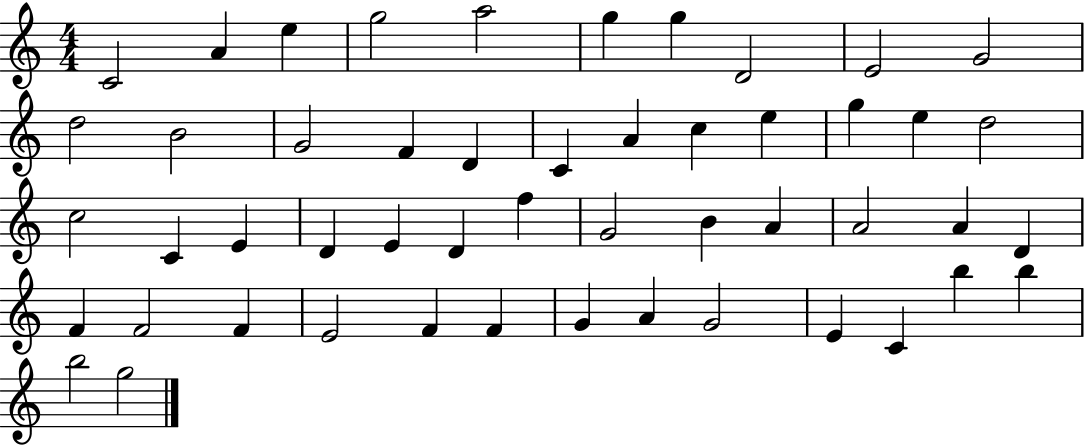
{
  \clef treble
  \numericTimeSignature
  \time 4/4
  \key c \major
  c'2 a'4 e''4 | g''2 a''2 | g''4 g''4 d'2 | e'2 g'2 | \break d''2 b'2 | g'2 f'4 d'4 | c'4 a'4 c''4 e''4 | g''4 e''4 d''2 | \break c''2 c'4 e'4 | d'4 e'4 d'4 f''4 | g'2 b'4 a'4 | a'2 a'4 d'4 | \break f'4 f'2 f'4 | e'2 f'4 f'4 | g'4 a'4 g'2 | e'4 c'4 b''4 b''4 | \break b''2 g''2 | \bar "|."
}